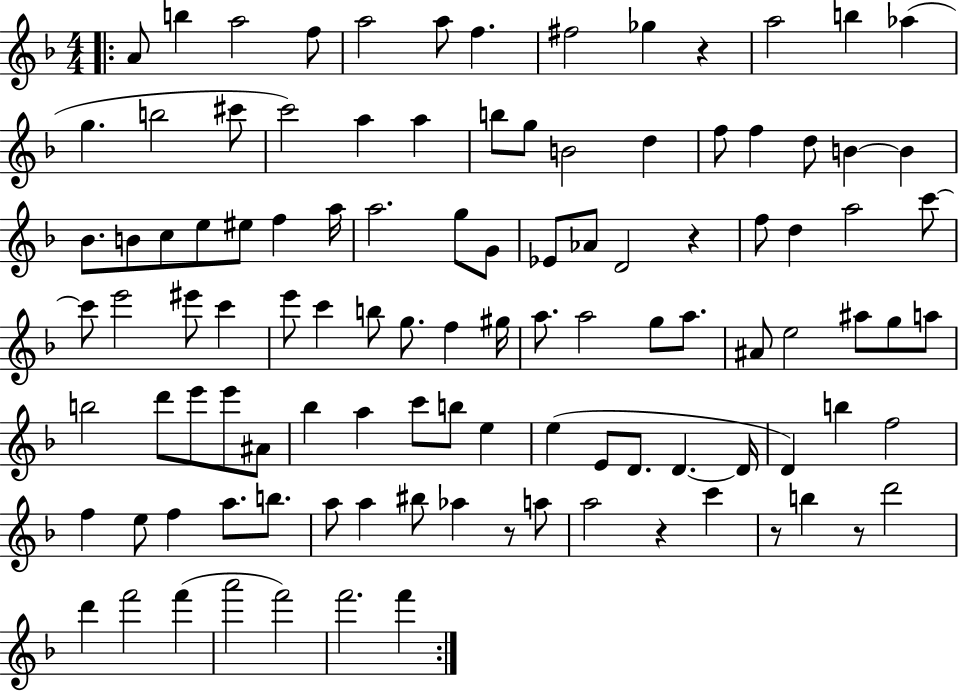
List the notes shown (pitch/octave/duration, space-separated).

A4/e B5/q A5/h F5/e A5/h A5/e F5/q. F#5/h Gb5/q R/q A5/h B5/q Ab5/q G5/q. B5/h C#6/e C6/h A5/q A5/q B5/e G5/e B4/h D5/q F5/e F5/q D5/e B4/q B4/q Bb4/e. B4/e C5/e E5/e E#5/e F5/q A5/s A5/h. G5/e G4/e Eb4/e Ab4/e D4/h R/q F5/e D5/q A5/h C6/e C6/e E6/h E#6/e C6/q E6/e C6/q B5/e G5/e. F5/q G#5/s A5/e. A5/h G5/e A5/e. A#4/e E5/h A#5/e G5/e A5/e B5/h D6/e E6/e E6/e A#4/e Bb5/q A5/q C6/e B5/e E5/q E5/q E4/e D4/e. D4/q. D4/s D4/q B5/q F5/h F5/q E5/e F5/q A5/e. B5/e. A5/e A5/q B#5/e Ab5/q R/e A5/e A5/h R/q C6/q R/e B5/q R/e D6/h D6/q F6/h F6/q A6/h F6/h F6/h. F6/q